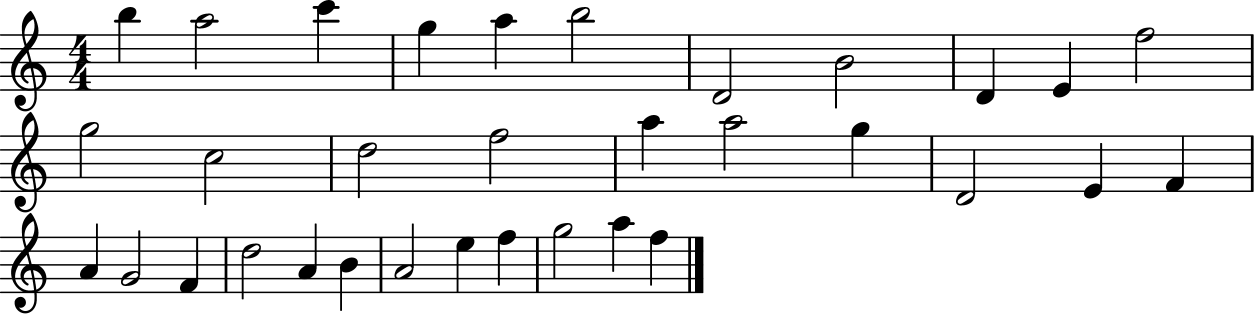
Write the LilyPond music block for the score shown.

{
  \clef treble
  \numericTimeSignature
  \time 4/4
  \key c \major
  b''4 a''2 c'''4 | g''4 a''4 b''2 | d'2 b'2 | d'4 e'4 f''2 | \break g''2 c''2 | d''2 f''2 | a''4 a''2 g''4 | d'2 e'4 f'4 | \break a'4 g'2 f'4 | d''2 a'4 b'4 | a'2 e''4 f''4 | g''2 a''4 f''4 | \break \bar "|."
}